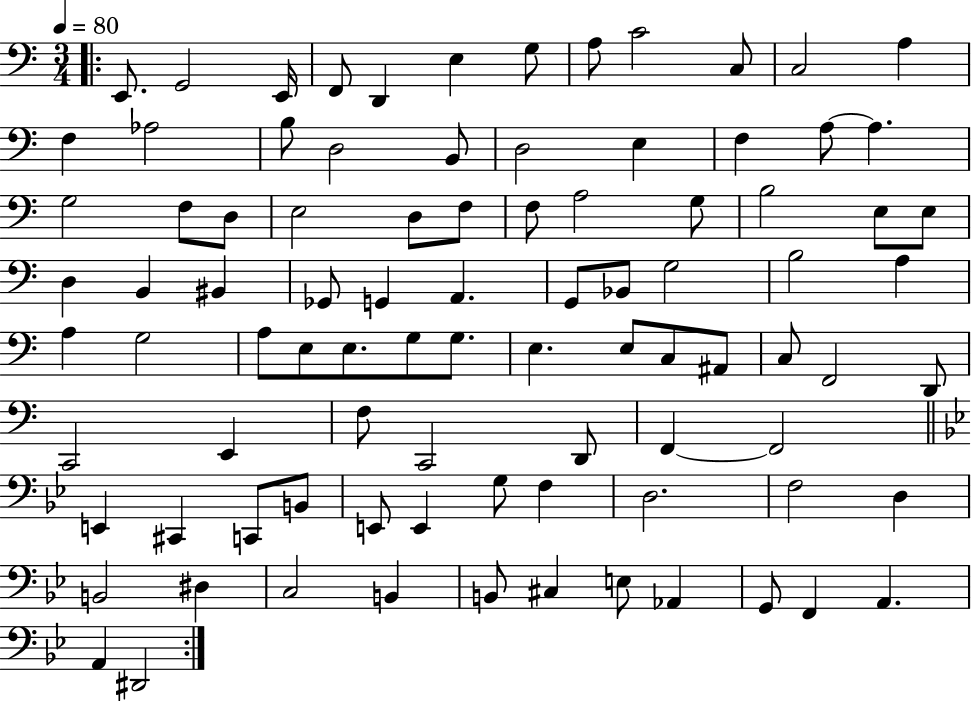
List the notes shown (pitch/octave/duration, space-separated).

E2/e. G2/h E2/s F2/e D2/q E3/q G3/e A3/e C4/h C3/e C3/h A3/q F3/q Ab3/h B3/e D3/h B2/e D3/h E3/q F3/q A3/e A3/q. G3/h F3/e D3/e E3/h D3/e F3/e F3/e A3/h G3/e B3/h E3/e E3/e D3/q B2/q B#2/q Gb2/e G2/q A2/q. G2/e Bb2/e G3/h B3/h A3/q A3/q G3/h A3/e E3/e E3/e. G3/e G3/e. E3/q. E3/e C3/e A#2/e C3/e F2/h D2/e C2/h E2/q F3/e C2/h D2/e F2/q F2/h E2/q C#2/q C2/e B2/e E2/e E2/q G3/e F3/q D3/h. F3/h D3/q B2/h D#3/q C3/h B2/q B2/e C#3/q E3/e Ab2/q G2/e F2/q A2/q. A2/q D#2/h